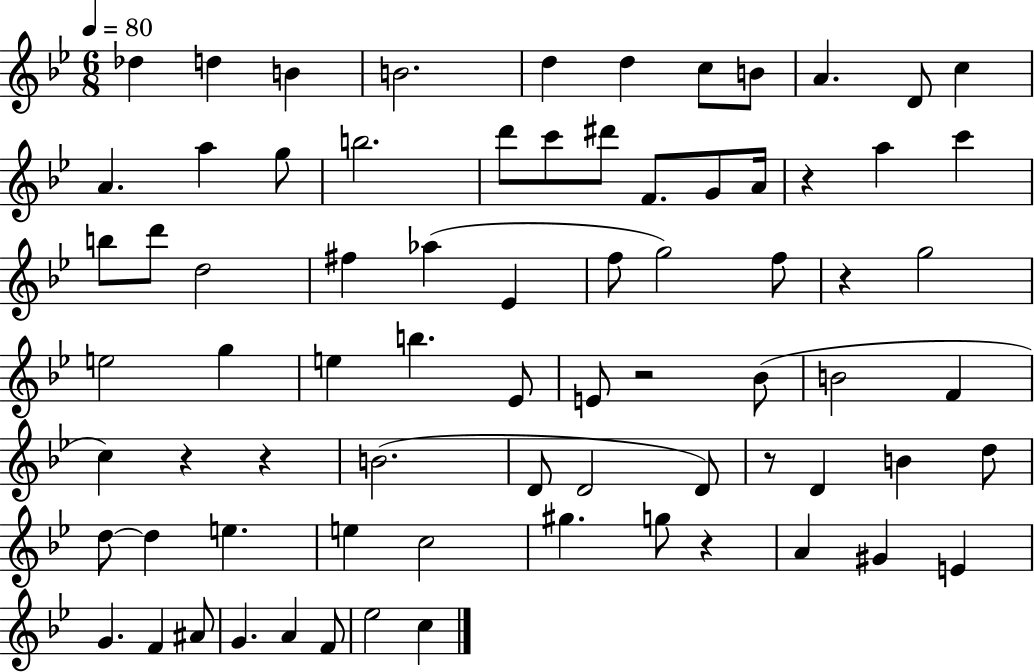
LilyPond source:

{
  \clef treble
  \numericTimeSignature
  \time 6/8
  \key bes \major
  \tempo 4 = 80
  des''4 d''4 b'4 | b'2. | d''4 d''4 c''8 b'8 | a'4. d'8 c''4 | \break a'4. a''4 g''8 | b''2. | d'''8 c'''8 dis'''8 f'8. g'8 a'16 | r4 a''4 c'''4 | \break b''8 d'''8 d''2 | fis''4 aes''4( ees'4 | f''8 g''2) f''8 | r4 g''2 | \break e''2 g''4 | e''4 b''4. ees'8 | e'8 r2 bes'8( | b'2 f'4 | \break c''4) r4 r4 | b'2.( | d'8 d'2 d'8) | r8 d'4 b'4 d''8 | \break d''8~ d''4 e''4. | e''4 c''2 | gis''4. g''8 r4 | a'4 gis'4 e'4 | \break g'4. f'4 ais'8 | g'4. a'4 f'8 | ees''2 c''4 | \bar "|."
}